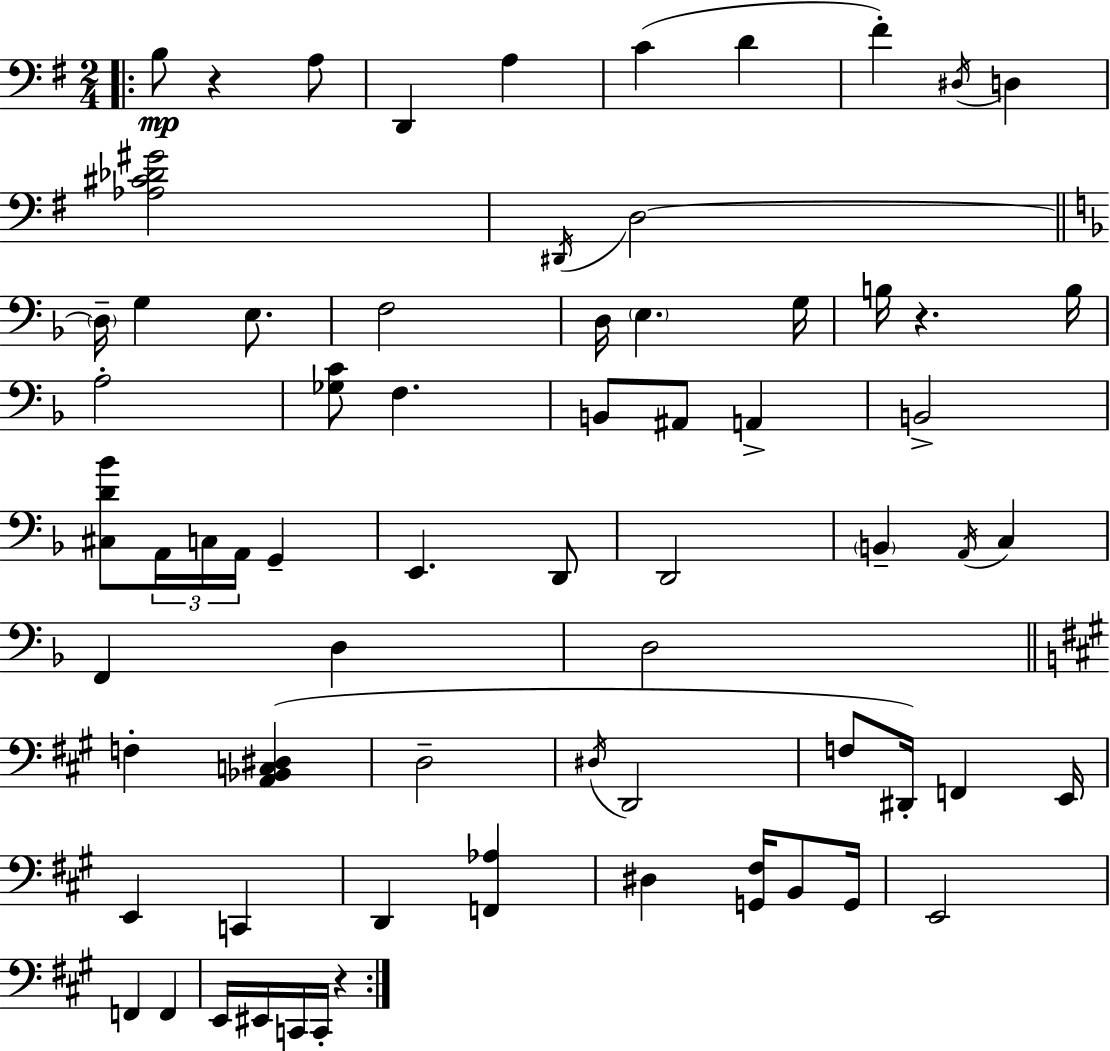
B3/e R/q A3/e D2/q A3/q C4/q D4/q F#4/q {D#3/s} D3/q [Ab3,C#4,Db4,G#4]/h {D#2/s} D3/h D3/s G3/q E3/e. F3/h D3/s E3/q. G3/s B3/s R/q. B3/s A3/h [Gb3,C4]/e F3/q. B2/e A#2/e A2/q B2/h [C#3,D4,Bb4]/e 3(A2/s C3/s A2/s) G2/q E2/q. D2/e D2/h B2/q {A2/s} C3/q F2/q D3/q D3/h F3/q [A2,Bb2,C3,D#3]/q D3/h {D#3/s} D2/h F3/e D#2/s F2/q E2/s E2/q C2/q D2/q [F2,Ab3]/q D#3/q [G2,F#3]/s B2/e G2/s E2/h F2/q F2/q E2/s E#2/s C2/s C2/s R/q